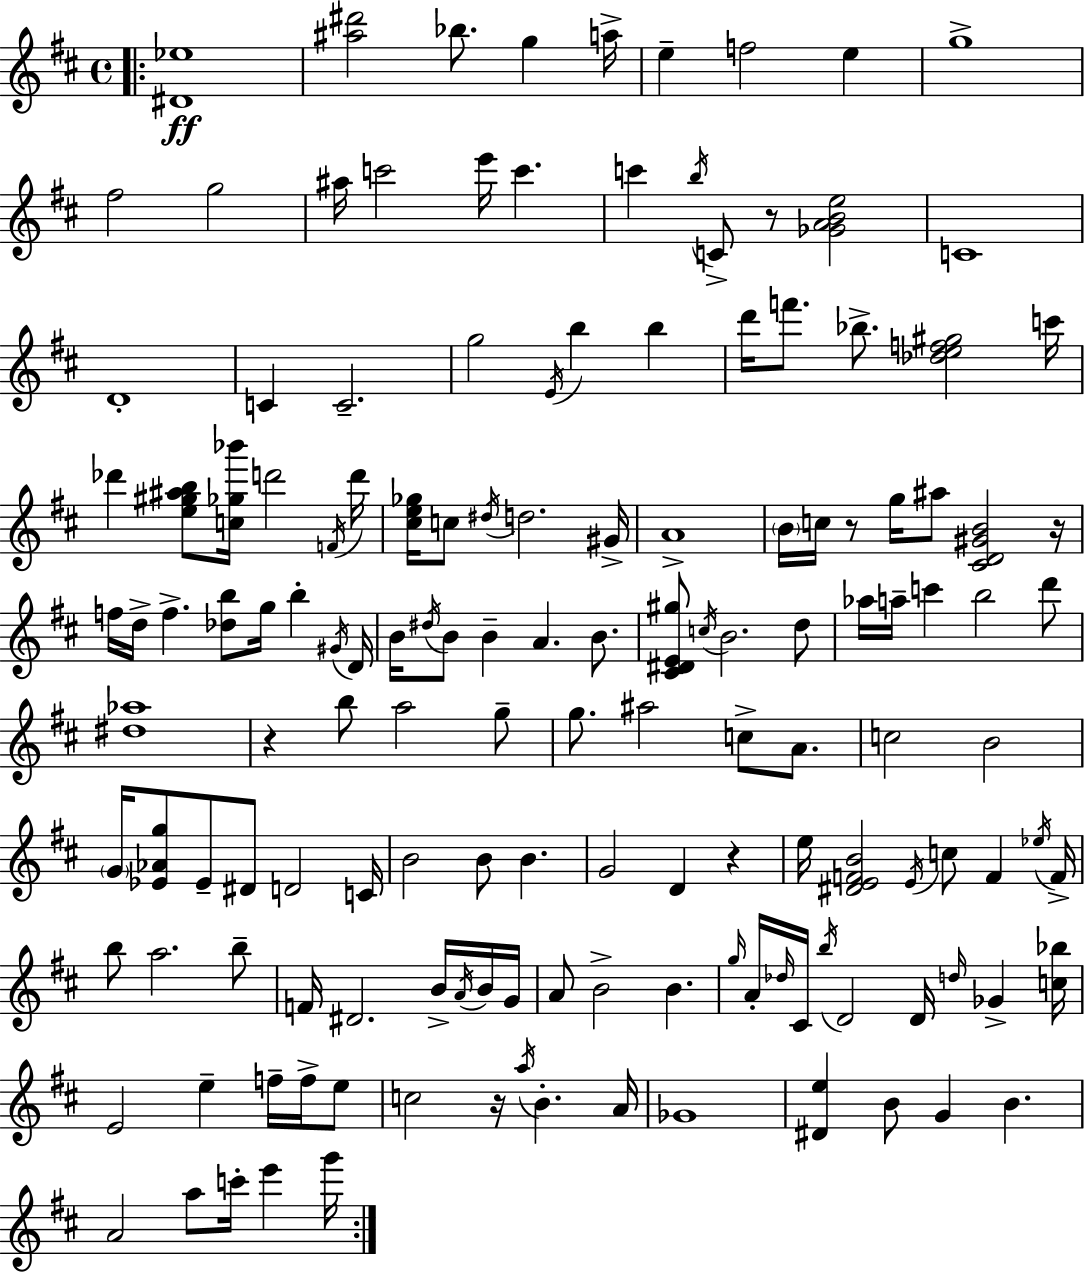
[D#4,Eb5]/w [A#5,D#6]/h Bb5/e. G5/q A5/s E5/q F5/h E5/q G5/w F#5/h G5/h A#5/s C6/h E6/s C6/q. C6/q {B5/s} C4/e R/e [Gb4,A4,B4,E5]/h C4/w D4/w C4/q C4/h. G5/h {E4/s} B5/q B5/q D6/s F6/e. Bb5/e. [Db5,E5,F5,G#5]/h C6/s Db6/q [E5,G#5,A#5,B5]/e [C5,Gb5,Bb6]/s D6/h {F4/s} D6/s [C#5,E5,Gb5]/s C5/e {D#5/s} D5/h. G#4/s A4/w B4/s C5/s R/e G5/s A#5/e [C#4,D4,G#4,B4]/h R/s F5/s D5/s F5/q. [Db5,B5]/e G5/s B5/q {G#4/s} D4/s B4/s {D#5/s} B4/e B4/q A4/q. B4/e. [C#4,D#4,E4,G#5]/e {C5/s} B4/h. D5/e Ab5/s A5/s C6/q B5/h D6/e [D#5,Ab5]/w R/q B5/e A5/h G5/e G5/e. A#5/h C5/e A4/e. C5/h B4/h G4/s [Eb4,Ab4,G5]/e Eb4/e D#4/e D4/h C4/s B4/h B4/e B4/q. G4/h D4/q R/q E5/s [D#4,E4,F4,B4]/h {E4/s} C5/e F4/q {Eb5/s} F4/s B5/e A5/h. B5/e F4/s D#4/h. B4/s {A4/s} B4/s G4/s A4/e B4/h B4/q. {G5/s} A4/s {Db5/s} C#4/s {B5/s} D4/h D4/s {D5/s} Gb4/q [C5,Bb5]/s E4/h E5/q F5/s F5/s E5/e C5/h R/s {A5/s} B4/q. A4/s Gb4/w [D#4,E5]/q B4/e G4/q B4/q. A4/h A5/e C6/s E6/q G6/s